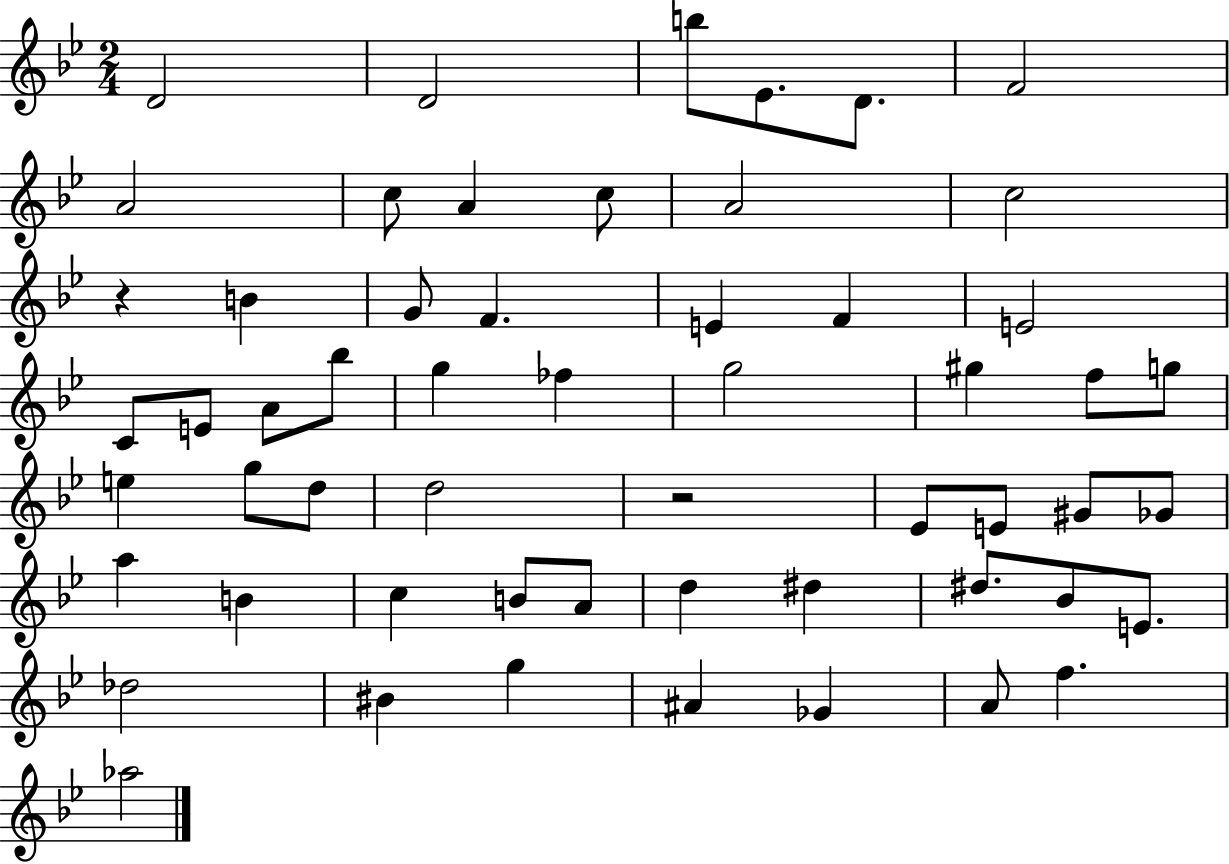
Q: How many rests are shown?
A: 2